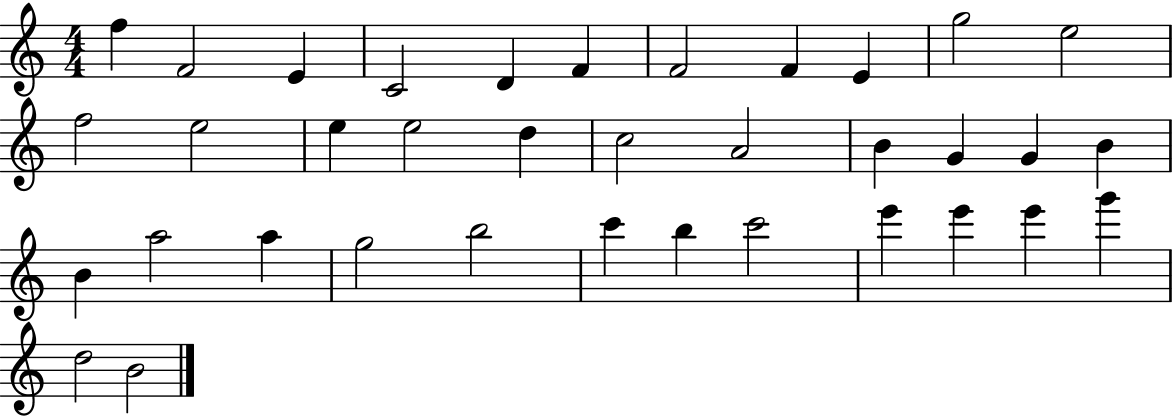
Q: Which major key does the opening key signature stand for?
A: C major